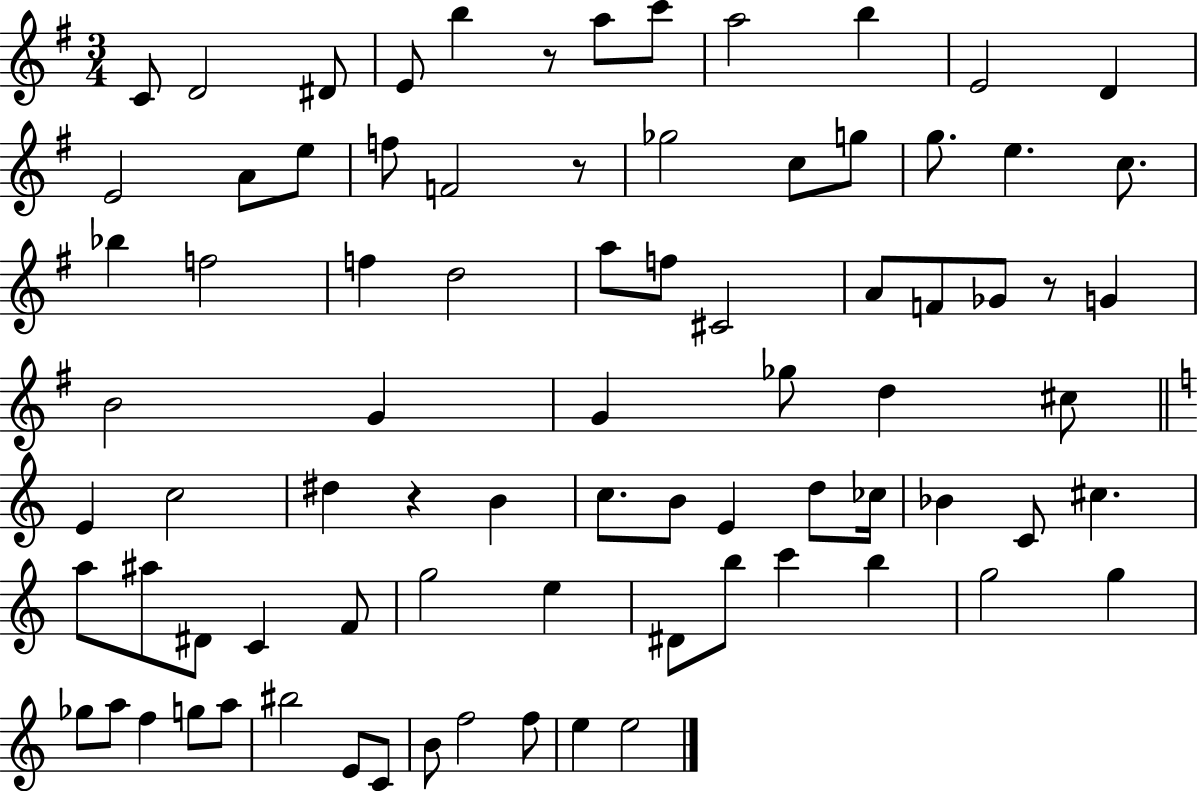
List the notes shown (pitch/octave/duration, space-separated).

C4/e D4/h D#4/e E4/e B5/q R/e A5/e C6/e A5/h B5/q E4/h D4/q E4/h A4/e E5/e F5/e F4/h R/e Gb5/h C5/e G5/e G5/e. E5/q. C5/e. Bb5/q F5/h F5/q D5/h A5/e F5/e C#4/h A4/e F4/e Gb4/e R/e G4/q B4/h G4/q G4/q Gb5/e D5/q C#5/e E4/q C5/h D#5/q R/q B4/q C5/e. B4/e E4/q D5/e Cb5/s Bb4/q C4/e C#5/q. A5/e A#5/e D#4/e C4/q F4/e G5/h E5/q D#4/e B5/e C6/q B5/q G5/h G5/q Gb5/e A5/e F5/q G5/e A5/e B#5/h E4/e C4/e B4/e F5/h F5/e E5/q E5/h